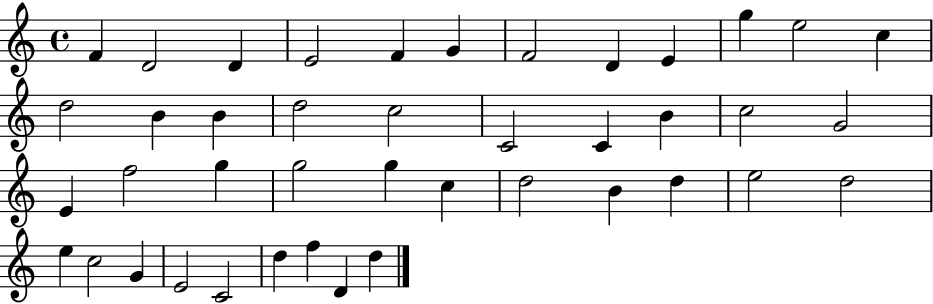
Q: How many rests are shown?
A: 0